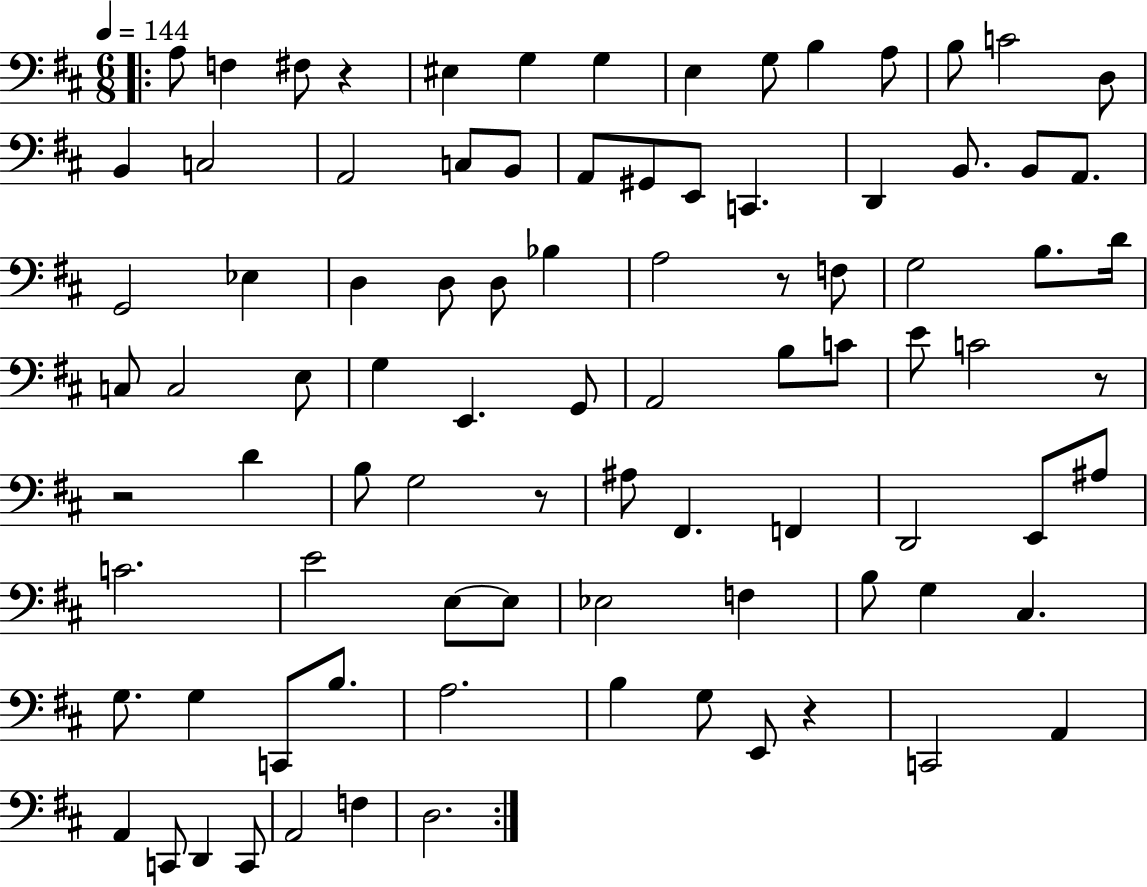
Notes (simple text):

A3/e F3/q F#3/e R/q E#3/q G3/q G3/q E3/q G3/e B3/q A3/e B3/e C4/h D3/e B2/q C3/h A2/h C3/e B2/e A2/e G#2/e E2/e C2/q. D2/q B2/e. B2/e A2/e. G2/h Eb3/q D3/q D3/e D3/e Bb3/q A3/h R/e F3/e G3/h B3/e. D4/s C3/e C3/h E3/e G3/q E2/q. G2/e A2/h B3/e C4/e E4/e C4/h R/e R/h D4/q B3/e G3/h R/e A#3/e F#2/q. F2/q D2/h E2/e A#3/e C4/h. E4/h E3/e E3/e Eb3/h F3/q B3/e G3/q C#3/q. G3/e. G3/q C2/e B3/e. A3/h. B3/q G3/e E2/e R/q C2/h A2/q A2/q C2/e D2/q C2/e A2/h F3/q D3/h.